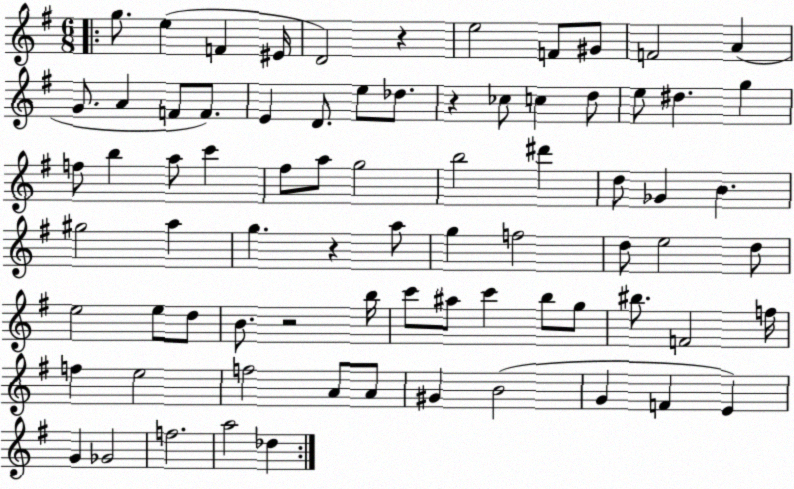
X:1
T:
M:6/8
L:1/8
K:G
|: g3/2 (e2 =F2 ^E/2 | D4) z2 | e4 =F ^G | =F4 (A2 |
G3/2 A2 =F =F3/2) | E2 D3/2 e _d3/2 | z2 _c =c2 d | e ^d3 g2 |
=f b2 a c'2 | f a g4 | b4 ^d'2 | d _G2 B3 |
^g4 a2 | g3 z2 a | g2 =f4 | d e4 d |
e4 e d | B3/2 z4 b/2 | c' ^a c'2 b g | ^b3/2 =F4 =f/2 |
=f2 e4 | =f4 A A | ^G2 (B4 | G2 =F2 E2) |
G2 _G4 | =f6 | a4 _d2 :|